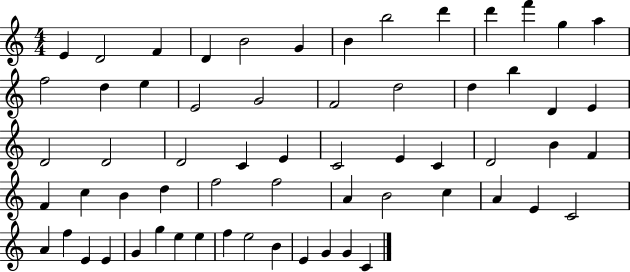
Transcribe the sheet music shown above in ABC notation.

X:1
T:
M:4/4
L:1/8
K:C
E2 D4 F2 | D2 B4 G2 | B2 b4 d'2 | d'2 f'2 g2 a2 |
f4 d2 e2 | E4 G4 | F4 d4 | d2 b2 D2 E2 |
D4 D4 | D4 C2 E2 | C4 E2 C2 | D4 B2 F2 |
F2 c2 B2 d2 | f4 f4 | A2 B4 c2 | A2 E2 C4 |
A2 f2 E2 E2 | G2 g2 e2 e2 | f2 e4 B2 | E2 G2 G2 C2 |]